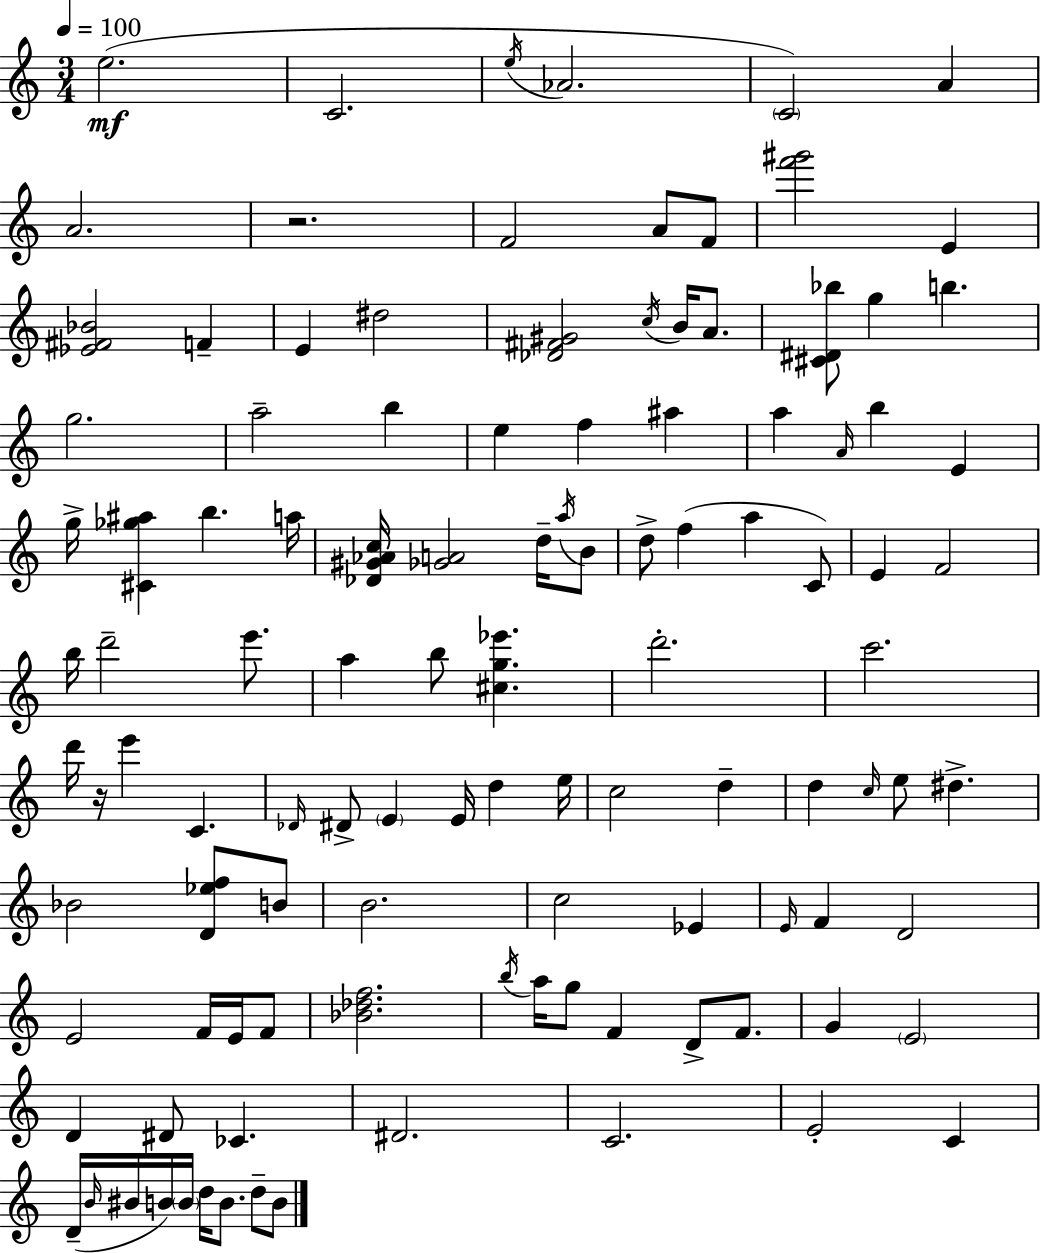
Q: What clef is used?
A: treble